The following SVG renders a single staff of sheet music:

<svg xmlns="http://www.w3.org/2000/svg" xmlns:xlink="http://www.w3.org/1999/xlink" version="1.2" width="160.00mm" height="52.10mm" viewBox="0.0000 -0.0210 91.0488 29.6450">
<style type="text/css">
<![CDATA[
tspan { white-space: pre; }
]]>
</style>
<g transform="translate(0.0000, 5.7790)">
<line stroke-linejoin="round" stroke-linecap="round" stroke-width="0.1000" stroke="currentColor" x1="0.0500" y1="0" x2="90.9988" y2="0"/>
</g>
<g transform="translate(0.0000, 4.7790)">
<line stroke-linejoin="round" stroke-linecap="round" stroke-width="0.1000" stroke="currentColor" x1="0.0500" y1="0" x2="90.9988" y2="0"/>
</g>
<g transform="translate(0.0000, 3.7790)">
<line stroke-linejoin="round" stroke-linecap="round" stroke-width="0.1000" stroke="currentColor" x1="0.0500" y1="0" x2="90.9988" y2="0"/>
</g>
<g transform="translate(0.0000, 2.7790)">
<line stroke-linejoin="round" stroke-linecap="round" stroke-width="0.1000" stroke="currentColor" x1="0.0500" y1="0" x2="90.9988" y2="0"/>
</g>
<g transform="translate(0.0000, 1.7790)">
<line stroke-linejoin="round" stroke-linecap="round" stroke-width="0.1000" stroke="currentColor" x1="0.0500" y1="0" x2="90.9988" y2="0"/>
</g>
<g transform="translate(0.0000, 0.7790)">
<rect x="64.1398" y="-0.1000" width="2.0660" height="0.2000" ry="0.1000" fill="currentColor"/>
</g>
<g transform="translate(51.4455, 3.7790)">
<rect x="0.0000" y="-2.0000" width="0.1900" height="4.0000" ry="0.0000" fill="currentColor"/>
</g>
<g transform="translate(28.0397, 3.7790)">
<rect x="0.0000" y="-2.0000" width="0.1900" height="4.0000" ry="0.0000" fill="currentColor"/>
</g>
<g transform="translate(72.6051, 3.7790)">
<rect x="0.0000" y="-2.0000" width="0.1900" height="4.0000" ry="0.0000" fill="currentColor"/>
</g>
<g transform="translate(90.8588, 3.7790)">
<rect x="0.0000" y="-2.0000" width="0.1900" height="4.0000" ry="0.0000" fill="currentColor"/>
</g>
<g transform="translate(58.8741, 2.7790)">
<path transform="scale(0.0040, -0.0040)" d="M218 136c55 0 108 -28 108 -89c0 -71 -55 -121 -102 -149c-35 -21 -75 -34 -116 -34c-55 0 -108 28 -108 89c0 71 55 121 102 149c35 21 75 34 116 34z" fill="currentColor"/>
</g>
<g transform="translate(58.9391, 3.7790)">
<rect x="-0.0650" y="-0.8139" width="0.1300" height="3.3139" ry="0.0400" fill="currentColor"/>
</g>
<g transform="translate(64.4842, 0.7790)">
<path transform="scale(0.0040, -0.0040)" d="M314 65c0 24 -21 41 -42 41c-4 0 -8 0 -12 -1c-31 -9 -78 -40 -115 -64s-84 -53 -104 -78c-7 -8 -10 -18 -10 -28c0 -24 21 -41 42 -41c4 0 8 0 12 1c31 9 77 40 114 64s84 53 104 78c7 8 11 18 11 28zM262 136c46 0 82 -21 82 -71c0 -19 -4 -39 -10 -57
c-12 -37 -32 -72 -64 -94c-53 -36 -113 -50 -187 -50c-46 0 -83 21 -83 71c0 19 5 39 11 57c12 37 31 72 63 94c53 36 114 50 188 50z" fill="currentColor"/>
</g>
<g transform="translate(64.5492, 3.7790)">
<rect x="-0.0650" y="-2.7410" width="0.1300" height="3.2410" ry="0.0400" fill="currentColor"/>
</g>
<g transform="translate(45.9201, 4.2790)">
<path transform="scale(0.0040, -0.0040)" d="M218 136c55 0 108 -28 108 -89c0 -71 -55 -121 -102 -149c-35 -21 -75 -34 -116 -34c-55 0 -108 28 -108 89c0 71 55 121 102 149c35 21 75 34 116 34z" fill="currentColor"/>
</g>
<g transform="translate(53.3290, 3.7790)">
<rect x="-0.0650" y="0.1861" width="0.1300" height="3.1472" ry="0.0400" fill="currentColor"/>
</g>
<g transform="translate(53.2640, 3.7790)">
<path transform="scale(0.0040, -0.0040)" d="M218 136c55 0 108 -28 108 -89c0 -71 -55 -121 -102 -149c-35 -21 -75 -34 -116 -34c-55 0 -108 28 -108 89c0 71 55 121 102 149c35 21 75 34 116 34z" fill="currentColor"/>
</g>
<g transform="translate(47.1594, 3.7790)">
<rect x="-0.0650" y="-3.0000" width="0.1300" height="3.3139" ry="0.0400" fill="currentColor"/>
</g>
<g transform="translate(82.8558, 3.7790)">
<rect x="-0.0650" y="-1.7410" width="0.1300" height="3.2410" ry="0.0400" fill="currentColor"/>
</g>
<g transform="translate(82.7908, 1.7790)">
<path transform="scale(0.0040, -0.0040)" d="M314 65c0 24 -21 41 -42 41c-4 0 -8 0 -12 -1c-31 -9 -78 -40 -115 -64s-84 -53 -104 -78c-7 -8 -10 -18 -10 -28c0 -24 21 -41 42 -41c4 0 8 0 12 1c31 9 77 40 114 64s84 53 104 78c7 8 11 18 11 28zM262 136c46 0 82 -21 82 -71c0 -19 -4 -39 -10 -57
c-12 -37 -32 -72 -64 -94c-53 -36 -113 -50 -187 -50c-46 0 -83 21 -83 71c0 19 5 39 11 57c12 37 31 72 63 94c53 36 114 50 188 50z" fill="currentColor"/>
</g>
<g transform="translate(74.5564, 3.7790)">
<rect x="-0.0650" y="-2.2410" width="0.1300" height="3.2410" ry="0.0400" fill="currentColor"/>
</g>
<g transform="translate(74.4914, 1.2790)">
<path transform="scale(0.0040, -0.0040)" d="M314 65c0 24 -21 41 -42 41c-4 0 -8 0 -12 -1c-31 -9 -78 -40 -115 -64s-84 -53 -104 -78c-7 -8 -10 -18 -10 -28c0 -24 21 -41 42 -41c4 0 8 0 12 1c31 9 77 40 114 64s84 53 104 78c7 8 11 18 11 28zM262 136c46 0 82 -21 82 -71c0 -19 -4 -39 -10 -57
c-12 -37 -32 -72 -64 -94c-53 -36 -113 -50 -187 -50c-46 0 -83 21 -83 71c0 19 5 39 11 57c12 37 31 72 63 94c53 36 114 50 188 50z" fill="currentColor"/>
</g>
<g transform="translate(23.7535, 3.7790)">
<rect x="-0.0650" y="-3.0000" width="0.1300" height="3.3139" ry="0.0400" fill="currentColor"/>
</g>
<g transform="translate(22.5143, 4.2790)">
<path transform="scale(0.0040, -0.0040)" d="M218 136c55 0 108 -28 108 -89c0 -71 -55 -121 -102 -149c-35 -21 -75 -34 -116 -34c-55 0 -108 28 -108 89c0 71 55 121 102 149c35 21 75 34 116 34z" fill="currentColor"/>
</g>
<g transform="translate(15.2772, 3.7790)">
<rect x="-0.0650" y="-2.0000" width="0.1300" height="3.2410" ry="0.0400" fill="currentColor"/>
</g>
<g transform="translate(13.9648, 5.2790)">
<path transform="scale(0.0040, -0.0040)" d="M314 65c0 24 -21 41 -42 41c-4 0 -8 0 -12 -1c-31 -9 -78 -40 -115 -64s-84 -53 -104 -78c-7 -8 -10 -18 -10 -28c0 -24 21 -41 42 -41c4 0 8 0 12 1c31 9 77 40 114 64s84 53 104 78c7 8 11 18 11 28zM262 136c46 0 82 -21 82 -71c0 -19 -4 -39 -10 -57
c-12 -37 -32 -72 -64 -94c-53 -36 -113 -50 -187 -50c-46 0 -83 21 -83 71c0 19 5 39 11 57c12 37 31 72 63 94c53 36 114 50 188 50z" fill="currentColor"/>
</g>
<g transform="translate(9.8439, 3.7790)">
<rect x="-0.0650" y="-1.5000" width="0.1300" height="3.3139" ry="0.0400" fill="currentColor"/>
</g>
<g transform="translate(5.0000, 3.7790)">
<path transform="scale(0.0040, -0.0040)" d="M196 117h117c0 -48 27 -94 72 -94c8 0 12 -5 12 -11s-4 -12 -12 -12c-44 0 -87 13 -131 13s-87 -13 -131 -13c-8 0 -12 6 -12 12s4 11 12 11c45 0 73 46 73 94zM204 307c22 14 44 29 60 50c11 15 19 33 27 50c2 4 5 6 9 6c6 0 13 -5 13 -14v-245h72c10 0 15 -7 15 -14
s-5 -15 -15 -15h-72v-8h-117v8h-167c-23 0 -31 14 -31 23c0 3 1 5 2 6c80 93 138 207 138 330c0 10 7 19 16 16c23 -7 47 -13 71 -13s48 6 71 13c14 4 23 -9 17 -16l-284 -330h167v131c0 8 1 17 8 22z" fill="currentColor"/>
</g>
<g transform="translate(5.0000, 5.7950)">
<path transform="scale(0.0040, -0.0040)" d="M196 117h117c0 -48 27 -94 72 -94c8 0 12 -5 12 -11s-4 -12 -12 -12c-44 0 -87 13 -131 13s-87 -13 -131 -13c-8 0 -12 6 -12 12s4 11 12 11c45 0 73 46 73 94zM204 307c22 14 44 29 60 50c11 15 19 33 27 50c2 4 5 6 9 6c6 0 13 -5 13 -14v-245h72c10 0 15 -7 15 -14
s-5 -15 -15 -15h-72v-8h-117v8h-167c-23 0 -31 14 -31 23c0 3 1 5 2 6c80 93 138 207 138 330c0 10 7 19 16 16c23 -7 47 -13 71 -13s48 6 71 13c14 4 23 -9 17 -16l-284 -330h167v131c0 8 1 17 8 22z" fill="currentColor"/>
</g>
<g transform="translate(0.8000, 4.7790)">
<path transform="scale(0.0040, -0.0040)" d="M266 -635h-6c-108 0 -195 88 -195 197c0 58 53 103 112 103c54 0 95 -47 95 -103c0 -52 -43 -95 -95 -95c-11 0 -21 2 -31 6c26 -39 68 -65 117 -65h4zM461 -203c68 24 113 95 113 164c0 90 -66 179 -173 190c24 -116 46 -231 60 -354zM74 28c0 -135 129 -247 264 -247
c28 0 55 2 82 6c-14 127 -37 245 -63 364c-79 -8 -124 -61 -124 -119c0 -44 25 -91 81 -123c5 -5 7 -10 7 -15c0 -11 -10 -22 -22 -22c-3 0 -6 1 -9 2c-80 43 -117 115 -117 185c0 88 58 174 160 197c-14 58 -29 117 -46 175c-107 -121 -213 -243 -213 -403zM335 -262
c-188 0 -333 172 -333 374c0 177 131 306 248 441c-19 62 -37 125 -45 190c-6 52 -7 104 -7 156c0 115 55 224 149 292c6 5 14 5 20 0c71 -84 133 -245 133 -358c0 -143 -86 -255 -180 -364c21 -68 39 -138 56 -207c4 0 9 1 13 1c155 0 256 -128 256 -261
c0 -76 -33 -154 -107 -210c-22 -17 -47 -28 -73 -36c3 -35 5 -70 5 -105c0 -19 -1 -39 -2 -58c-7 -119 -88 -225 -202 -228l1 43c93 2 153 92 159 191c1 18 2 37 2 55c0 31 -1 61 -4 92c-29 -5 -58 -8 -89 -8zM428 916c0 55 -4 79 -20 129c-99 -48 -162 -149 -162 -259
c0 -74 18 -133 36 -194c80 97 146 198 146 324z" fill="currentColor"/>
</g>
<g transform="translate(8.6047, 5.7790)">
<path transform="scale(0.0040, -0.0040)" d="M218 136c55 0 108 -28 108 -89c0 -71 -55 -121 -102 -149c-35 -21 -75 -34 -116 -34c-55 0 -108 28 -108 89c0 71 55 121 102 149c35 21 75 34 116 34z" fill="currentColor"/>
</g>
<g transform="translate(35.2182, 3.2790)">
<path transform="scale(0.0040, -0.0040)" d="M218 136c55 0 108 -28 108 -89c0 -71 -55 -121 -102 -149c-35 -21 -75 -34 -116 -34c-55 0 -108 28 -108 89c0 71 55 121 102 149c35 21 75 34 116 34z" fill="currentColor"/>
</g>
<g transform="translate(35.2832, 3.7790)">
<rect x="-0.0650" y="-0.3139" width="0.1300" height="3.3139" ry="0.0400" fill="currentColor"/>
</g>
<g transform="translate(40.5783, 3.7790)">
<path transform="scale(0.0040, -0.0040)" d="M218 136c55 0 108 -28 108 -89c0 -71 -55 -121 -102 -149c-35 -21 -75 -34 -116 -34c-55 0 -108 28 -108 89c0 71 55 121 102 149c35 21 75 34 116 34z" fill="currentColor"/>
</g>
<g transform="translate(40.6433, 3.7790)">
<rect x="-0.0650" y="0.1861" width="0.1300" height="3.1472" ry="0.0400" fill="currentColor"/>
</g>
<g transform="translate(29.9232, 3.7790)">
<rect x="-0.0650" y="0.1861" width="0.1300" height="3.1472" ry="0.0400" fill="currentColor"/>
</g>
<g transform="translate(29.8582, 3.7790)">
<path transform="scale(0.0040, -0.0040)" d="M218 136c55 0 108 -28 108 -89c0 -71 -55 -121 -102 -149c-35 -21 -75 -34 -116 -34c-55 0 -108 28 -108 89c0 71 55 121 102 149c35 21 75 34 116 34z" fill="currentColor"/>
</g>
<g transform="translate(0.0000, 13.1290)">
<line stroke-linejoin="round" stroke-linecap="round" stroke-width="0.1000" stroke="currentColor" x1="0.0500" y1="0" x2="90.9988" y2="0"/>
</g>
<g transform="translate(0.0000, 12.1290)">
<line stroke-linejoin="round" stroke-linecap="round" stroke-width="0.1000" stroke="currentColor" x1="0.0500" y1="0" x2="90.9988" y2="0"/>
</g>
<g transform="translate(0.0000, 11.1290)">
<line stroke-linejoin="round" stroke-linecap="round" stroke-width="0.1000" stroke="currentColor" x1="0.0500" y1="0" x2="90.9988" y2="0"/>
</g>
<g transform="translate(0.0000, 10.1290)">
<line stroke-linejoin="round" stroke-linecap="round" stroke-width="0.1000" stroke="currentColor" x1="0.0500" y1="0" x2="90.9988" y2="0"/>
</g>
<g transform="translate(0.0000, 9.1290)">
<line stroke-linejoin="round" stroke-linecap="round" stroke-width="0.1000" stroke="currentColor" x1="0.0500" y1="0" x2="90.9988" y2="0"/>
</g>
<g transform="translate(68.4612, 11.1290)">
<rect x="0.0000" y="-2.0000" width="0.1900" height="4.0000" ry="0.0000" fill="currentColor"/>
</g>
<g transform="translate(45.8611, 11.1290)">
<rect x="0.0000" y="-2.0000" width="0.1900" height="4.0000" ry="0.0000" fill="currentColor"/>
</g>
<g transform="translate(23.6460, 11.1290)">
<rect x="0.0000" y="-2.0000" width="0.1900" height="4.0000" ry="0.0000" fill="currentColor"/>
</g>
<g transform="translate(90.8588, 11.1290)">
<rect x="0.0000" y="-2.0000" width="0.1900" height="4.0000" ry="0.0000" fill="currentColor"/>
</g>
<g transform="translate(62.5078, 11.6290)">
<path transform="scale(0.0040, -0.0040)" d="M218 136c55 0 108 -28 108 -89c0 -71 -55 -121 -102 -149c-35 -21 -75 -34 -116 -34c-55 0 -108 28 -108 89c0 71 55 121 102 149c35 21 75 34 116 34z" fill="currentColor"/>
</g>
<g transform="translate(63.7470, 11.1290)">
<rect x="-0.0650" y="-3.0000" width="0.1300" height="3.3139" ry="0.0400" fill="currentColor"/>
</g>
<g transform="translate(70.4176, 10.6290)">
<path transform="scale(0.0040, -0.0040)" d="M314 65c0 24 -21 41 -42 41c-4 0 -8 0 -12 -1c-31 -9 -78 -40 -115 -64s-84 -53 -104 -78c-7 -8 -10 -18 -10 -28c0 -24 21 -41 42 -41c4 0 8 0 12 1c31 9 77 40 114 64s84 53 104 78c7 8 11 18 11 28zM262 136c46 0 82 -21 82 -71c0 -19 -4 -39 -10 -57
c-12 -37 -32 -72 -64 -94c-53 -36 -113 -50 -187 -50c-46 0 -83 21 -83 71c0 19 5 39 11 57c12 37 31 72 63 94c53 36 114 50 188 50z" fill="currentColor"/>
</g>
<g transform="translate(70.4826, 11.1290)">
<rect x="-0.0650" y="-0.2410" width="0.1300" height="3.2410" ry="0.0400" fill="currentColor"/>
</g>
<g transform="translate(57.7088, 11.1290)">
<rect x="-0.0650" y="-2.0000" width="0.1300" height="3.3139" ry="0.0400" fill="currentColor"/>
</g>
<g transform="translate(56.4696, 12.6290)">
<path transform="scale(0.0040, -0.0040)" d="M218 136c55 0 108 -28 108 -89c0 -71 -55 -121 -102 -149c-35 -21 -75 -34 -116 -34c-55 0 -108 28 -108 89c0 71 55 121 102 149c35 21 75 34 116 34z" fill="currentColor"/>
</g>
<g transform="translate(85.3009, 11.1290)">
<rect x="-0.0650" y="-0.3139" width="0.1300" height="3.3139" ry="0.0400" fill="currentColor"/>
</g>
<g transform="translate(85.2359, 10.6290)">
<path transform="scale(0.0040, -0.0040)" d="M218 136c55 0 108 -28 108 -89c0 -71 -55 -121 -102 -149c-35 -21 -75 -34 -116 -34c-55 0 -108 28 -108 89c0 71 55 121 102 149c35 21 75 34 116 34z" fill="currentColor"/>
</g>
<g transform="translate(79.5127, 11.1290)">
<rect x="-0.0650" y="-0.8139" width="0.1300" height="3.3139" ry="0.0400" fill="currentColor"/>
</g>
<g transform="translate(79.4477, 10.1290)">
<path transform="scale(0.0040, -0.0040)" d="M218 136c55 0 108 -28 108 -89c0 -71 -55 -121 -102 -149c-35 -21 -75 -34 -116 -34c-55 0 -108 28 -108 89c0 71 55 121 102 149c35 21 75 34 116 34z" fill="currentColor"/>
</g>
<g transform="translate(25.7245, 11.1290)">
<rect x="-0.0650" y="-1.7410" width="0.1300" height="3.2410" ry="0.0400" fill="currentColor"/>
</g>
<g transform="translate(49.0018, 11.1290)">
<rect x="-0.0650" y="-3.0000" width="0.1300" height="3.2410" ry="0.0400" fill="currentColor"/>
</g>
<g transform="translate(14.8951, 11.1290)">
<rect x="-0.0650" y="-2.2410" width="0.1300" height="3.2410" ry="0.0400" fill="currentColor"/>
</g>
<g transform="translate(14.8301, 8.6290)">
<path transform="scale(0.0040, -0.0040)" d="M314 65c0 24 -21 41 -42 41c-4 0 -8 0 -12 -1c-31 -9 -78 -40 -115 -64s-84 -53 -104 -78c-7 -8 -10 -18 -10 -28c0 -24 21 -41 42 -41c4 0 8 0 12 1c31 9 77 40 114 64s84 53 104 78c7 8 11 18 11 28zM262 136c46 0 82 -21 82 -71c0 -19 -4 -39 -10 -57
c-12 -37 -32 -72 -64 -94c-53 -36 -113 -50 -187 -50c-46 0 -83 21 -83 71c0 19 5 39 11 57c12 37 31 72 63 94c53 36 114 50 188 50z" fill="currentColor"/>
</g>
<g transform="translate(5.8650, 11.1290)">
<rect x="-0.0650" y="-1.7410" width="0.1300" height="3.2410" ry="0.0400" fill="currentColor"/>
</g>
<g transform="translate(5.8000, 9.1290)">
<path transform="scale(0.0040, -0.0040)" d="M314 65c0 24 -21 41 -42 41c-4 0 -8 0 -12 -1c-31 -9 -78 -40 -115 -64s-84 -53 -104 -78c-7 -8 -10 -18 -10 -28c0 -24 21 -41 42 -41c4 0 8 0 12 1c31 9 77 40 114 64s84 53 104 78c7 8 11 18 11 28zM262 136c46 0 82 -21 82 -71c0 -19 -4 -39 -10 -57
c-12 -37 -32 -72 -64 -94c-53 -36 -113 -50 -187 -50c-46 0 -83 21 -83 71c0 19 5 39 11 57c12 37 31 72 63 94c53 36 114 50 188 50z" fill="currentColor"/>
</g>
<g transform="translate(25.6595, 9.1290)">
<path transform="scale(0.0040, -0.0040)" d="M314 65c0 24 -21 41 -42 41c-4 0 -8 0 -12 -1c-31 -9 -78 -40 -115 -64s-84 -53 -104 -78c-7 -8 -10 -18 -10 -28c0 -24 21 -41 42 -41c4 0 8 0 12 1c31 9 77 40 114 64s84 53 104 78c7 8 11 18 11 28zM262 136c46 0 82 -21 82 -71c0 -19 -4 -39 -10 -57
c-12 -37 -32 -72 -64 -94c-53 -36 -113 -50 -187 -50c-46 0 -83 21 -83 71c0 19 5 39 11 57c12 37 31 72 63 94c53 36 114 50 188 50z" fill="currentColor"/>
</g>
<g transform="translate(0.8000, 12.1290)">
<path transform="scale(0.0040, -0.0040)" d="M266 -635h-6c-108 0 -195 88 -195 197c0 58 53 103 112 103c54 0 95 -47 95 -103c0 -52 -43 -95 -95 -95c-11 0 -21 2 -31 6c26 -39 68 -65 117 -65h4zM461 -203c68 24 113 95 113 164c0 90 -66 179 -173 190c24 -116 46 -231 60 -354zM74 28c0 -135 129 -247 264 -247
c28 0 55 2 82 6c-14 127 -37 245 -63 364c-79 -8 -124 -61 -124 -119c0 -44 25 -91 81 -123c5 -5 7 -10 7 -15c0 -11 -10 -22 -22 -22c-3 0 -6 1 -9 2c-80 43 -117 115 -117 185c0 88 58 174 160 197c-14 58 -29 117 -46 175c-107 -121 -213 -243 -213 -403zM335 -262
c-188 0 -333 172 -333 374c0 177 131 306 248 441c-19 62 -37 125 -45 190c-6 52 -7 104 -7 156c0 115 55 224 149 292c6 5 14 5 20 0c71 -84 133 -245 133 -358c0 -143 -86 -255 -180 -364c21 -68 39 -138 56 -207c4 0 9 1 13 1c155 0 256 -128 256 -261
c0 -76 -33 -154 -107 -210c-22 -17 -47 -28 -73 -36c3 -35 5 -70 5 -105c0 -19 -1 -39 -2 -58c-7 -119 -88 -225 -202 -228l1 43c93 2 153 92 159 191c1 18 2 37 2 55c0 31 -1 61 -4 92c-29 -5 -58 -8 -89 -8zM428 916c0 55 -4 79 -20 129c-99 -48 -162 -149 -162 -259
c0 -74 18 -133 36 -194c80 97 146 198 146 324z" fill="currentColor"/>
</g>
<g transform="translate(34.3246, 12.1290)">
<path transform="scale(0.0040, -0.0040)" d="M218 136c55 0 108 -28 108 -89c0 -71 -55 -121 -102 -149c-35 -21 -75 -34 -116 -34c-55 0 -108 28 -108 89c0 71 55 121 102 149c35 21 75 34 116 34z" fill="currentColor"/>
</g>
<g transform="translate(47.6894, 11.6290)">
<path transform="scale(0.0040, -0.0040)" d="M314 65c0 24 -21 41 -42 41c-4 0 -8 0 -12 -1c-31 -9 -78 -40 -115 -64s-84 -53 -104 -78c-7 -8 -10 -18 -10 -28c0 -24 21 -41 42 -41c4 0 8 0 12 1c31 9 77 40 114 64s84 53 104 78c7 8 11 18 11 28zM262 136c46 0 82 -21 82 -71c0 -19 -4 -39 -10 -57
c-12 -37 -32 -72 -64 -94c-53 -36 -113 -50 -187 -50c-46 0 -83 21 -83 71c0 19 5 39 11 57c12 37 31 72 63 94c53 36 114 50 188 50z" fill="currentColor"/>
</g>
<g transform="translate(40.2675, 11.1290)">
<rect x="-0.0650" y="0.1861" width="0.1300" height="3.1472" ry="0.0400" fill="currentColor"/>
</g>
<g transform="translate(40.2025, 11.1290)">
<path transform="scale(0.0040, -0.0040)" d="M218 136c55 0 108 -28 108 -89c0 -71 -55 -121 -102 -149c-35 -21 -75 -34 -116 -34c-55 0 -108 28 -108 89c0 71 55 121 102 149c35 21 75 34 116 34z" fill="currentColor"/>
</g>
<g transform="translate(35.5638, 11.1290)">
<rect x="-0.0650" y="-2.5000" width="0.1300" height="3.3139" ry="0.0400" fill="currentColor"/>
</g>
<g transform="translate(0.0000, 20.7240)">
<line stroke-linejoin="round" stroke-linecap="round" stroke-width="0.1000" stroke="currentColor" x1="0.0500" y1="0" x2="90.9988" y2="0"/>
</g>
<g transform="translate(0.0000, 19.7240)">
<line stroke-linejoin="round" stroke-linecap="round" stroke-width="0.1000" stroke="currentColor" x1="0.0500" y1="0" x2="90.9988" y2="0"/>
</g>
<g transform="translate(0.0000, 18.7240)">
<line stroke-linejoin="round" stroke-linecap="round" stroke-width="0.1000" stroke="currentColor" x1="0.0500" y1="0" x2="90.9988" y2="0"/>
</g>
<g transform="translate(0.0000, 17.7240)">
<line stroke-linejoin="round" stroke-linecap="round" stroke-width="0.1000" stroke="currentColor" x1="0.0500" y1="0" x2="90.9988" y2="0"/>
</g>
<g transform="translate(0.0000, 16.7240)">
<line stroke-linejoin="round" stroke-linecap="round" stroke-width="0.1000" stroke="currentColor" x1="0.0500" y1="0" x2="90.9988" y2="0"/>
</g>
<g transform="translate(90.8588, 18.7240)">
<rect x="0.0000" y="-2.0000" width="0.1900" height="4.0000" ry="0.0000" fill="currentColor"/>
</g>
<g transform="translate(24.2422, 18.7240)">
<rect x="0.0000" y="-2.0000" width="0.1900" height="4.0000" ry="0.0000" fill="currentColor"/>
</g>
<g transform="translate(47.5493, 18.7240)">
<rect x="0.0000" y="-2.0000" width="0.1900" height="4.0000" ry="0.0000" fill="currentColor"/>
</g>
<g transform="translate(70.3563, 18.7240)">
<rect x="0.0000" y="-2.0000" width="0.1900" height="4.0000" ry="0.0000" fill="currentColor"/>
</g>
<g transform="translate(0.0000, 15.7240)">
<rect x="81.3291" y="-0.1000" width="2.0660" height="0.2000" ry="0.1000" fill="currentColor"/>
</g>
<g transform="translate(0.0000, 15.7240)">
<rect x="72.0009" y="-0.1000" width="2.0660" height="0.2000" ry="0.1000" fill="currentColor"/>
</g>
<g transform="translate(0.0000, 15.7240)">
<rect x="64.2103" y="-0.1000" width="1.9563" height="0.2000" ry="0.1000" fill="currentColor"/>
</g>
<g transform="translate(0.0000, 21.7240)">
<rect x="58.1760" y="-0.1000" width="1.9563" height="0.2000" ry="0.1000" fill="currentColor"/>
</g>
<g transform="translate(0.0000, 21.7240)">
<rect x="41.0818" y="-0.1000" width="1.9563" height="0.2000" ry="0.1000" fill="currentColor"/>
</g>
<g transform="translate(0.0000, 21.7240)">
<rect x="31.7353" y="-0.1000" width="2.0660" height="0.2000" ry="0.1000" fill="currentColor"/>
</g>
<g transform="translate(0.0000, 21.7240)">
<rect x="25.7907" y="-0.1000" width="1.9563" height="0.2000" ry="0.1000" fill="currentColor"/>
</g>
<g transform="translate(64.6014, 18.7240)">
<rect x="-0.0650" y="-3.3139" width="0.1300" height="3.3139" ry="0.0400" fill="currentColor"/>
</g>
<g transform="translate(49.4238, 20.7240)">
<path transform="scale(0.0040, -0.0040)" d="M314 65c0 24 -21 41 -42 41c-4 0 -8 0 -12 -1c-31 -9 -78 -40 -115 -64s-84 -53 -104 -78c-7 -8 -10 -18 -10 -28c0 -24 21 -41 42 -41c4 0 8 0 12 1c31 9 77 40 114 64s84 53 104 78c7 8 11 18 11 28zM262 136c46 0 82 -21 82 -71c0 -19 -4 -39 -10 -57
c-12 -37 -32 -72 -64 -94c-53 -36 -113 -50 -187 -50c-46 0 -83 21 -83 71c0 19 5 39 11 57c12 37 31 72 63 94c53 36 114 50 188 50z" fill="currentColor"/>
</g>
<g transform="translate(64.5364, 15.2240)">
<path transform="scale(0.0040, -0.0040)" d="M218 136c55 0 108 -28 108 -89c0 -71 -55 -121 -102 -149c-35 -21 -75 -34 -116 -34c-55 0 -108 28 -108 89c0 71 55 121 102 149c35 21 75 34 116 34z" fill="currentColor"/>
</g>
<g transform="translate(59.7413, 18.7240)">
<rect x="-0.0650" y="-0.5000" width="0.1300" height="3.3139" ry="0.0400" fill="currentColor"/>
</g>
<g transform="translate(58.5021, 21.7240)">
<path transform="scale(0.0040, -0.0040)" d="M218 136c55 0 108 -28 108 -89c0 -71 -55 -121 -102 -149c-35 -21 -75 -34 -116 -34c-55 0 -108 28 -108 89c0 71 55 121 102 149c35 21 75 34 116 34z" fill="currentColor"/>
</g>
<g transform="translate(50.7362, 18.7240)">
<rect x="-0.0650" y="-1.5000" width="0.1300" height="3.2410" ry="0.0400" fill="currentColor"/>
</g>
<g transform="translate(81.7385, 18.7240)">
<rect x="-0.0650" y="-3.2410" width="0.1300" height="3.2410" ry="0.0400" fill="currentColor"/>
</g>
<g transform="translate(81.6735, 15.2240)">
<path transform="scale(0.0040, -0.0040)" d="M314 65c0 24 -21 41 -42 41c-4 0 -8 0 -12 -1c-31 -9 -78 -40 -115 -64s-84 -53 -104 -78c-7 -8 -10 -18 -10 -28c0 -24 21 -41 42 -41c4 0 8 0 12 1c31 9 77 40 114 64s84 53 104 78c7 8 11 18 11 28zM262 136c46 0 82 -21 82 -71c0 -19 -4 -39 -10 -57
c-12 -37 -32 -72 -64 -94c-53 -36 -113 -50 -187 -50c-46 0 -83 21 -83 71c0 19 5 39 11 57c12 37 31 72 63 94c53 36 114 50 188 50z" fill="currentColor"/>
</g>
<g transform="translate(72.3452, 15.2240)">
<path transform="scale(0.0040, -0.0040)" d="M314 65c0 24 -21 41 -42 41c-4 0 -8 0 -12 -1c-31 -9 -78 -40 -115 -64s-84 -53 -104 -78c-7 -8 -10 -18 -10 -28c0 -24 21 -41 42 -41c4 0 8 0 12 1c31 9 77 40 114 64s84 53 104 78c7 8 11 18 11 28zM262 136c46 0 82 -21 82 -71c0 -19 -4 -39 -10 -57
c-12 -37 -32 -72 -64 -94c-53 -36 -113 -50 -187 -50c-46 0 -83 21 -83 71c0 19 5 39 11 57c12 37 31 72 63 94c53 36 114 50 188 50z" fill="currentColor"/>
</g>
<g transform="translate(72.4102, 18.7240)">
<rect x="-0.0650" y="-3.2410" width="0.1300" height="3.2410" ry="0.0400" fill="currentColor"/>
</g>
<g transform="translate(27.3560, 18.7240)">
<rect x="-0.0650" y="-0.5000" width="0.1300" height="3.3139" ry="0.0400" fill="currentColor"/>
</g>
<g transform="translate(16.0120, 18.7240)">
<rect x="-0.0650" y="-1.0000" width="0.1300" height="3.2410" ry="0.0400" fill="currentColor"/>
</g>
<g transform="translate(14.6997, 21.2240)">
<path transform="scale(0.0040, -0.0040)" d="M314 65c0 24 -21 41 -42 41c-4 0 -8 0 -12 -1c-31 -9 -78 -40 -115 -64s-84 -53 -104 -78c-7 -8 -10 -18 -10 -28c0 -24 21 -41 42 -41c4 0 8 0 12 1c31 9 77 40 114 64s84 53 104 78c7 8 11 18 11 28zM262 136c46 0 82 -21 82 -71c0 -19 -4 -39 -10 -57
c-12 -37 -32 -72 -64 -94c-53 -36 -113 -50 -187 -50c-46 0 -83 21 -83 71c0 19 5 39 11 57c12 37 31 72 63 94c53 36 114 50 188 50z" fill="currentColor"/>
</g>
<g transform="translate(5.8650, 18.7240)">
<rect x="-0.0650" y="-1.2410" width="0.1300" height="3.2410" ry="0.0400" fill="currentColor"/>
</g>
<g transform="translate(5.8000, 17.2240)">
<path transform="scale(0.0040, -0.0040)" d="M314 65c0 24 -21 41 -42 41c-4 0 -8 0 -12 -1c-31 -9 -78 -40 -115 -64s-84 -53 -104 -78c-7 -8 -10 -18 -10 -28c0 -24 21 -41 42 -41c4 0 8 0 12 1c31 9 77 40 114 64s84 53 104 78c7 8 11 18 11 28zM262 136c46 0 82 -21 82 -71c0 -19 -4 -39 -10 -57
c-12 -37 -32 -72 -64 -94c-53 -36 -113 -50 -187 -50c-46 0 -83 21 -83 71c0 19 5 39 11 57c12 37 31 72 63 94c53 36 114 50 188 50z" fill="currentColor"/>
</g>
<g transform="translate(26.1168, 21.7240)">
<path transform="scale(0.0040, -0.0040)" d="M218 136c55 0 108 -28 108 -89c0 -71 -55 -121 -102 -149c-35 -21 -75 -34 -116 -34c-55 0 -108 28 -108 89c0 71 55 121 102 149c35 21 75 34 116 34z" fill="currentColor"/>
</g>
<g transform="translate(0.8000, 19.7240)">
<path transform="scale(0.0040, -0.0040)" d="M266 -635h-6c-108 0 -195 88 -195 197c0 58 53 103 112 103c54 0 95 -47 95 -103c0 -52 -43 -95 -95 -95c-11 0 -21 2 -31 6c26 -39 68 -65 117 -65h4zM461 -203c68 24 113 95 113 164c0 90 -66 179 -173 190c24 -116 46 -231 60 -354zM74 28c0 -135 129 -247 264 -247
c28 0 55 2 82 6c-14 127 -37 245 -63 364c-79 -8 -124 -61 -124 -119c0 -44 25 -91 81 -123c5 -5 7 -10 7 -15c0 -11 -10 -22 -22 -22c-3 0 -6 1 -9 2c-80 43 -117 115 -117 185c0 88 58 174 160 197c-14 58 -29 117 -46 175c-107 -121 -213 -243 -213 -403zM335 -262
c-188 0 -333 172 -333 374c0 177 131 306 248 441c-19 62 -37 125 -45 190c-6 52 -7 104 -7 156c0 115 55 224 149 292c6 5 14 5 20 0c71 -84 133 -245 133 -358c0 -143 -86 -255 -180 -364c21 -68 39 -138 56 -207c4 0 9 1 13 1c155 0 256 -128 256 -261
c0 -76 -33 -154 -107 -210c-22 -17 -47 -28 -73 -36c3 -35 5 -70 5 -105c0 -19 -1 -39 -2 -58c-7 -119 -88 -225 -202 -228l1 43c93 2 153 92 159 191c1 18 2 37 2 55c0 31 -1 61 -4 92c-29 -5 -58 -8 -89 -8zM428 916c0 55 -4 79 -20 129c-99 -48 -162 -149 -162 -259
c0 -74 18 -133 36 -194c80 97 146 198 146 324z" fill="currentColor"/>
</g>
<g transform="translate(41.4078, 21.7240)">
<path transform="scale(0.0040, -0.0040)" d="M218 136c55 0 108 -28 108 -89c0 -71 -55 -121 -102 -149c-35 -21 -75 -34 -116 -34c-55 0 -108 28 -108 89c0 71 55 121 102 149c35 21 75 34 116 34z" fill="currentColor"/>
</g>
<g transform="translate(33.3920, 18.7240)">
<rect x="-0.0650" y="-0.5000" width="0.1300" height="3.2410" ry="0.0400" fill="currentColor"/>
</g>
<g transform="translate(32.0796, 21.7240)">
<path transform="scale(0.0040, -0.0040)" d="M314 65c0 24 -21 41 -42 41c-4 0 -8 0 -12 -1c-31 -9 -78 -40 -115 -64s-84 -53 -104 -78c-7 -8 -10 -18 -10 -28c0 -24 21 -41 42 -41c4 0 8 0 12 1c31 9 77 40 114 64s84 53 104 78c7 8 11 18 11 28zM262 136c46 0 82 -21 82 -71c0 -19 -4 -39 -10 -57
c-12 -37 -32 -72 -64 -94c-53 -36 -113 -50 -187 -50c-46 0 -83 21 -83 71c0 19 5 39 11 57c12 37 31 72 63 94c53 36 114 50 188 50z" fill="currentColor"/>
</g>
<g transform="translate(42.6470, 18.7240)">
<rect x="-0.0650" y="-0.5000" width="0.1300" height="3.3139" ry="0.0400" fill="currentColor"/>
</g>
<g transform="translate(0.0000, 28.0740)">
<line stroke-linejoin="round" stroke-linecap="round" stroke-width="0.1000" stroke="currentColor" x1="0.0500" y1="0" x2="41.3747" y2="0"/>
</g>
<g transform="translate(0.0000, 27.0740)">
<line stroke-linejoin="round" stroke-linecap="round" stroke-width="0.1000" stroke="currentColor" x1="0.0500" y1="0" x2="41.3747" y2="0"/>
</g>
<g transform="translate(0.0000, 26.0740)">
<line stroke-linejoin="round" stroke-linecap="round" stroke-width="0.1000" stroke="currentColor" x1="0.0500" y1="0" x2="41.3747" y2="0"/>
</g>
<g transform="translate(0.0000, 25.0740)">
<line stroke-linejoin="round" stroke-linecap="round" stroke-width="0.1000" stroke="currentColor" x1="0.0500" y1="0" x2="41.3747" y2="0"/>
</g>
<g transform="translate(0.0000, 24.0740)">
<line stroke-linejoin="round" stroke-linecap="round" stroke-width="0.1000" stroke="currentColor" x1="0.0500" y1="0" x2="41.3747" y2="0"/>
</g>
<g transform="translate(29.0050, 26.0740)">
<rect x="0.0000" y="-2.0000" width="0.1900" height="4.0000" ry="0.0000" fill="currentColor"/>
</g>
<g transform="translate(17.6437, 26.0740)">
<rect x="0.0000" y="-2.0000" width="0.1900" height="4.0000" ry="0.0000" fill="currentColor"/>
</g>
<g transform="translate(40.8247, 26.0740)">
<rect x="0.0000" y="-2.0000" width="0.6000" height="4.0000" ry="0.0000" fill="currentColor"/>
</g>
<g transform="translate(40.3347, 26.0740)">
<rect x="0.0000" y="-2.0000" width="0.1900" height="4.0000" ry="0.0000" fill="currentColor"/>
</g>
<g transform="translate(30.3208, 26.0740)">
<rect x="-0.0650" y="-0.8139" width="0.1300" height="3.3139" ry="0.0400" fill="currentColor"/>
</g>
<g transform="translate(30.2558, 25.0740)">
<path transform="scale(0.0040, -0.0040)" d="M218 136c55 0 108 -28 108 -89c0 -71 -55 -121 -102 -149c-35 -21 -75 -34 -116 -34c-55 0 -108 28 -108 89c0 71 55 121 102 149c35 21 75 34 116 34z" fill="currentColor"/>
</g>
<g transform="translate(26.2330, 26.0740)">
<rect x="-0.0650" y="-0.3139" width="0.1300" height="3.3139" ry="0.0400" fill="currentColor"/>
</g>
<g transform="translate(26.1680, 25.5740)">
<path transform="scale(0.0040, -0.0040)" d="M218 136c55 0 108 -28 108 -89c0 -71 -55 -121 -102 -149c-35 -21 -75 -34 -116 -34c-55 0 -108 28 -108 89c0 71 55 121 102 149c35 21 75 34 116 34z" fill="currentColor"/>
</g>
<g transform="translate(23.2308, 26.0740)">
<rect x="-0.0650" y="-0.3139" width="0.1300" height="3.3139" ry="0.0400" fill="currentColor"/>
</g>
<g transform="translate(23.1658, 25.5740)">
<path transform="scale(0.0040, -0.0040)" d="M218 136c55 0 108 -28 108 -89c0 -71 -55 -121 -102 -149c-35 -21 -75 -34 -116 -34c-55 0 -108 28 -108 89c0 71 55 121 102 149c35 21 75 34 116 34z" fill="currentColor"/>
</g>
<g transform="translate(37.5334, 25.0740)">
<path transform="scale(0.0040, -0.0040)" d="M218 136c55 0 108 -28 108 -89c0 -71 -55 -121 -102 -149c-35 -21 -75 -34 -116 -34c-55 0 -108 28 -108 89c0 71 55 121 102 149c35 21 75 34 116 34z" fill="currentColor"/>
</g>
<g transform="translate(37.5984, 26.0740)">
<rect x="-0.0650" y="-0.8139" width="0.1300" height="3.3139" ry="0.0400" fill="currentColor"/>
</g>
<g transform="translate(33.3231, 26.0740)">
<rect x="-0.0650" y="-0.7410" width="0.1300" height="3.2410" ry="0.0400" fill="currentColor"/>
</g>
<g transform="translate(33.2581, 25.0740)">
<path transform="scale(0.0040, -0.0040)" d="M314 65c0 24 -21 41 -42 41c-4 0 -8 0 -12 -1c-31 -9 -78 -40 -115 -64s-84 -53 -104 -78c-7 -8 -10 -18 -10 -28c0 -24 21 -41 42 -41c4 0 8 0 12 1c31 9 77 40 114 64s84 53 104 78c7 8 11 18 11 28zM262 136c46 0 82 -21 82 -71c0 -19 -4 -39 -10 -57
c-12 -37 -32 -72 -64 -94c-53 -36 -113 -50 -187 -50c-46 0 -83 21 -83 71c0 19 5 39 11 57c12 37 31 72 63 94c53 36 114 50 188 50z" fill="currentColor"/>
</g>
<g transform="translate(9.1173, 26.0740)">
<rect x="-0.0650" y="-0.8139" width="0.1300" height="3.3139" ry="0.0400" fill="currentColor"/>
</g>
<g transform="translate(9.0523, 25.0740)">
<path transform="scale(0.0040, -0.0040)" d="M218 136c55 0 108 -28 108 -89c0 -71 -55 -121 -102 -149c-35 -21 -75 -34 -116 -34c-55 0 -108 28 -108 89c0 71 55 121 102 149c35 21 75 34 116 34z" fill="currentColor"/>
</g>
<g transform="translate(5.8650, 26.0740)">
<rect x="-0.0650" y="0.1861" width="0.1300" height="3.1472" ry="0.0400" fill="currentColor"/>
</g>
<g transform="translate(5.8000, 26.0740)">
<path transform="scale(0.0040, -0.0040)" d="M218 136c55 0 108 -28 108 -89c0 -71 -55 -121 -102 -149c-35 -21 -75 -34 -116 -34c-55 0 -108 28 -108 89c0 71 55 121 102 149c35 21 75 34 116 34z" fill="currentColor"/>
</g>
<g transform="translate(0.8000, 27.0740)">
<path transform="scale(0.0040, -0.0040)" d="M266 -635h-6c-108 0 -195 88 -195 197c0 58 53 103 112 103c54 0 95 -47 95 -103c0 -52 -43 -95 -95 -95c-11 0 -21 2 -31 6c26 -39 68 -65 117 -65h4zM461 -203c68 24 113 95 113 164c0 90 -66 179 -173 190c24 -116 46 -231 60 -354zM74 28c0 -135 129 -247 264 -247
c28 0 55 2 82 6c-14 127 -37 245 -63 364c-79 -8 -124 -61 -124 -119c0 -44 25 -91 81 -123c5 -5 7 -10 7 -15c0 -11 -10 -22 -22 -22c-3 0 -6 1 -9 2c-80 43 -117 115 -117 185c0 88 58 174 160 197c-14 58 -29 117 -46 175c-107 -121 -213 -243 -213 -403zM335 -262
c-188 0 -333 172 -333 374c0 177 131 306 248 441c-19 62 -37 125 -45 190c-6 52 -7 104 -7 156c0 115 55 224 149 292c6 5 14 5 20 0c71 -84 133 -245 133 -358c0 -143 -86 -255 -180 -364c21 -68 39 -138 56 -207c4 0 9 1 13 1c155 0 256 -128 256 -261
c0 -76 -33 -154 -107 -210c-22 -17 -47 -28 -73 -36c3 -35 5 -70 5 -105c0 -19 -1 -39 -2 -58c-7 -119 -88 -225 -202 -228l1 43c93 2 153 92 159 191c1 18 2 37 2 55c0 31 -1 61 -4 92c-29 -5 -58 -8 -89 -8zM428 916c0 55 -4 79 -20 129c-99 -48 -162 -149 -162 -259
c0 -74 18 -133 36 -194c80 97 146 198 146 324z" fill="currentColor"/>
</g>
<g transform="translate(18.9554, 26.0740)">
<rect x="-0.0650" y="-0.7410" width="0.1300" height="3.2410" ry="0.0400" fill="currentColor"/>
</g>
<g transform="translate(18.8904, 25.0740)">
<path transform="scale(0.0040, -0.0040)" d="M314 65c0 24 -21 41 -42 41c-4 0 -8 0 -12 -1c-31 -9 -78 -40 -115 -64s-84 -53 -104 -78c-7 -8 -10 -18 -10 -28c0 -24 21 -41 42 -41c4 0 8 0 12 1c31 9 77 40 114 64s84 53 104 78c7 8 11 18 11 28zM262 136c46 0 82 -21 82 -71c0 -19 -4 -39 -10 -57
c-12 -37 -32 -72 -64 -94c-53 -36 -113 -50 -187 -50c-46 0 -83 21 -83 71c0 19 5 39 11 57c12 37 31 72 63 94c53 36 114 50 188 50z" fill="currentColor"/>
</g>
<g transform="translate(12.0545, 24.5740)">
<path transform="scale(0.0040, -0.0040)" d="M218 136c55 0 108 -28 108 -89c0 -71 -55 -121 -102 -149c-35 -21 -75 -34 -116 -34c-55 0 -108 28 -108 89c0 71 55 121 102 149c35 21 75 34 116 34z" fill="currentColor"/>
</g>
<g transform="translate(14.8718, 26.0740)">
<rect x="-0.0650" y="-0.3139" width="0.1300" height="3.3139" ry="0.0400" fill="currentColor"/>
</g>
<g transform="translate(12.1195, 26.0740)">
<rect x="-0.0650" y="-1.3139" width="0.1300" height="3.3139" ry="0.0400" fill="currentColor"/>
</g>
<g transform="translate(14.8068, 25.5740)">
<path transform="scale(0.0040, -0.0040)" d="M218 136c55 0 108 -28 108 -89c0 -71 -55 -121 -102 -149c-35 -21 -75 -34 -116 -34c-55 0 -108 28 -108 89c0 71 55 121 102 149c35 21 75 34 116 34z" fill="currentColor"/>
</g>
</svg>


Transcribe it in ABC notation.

X:1
T:
M:4/4
L:1/8
K:C
E2 F4 A2 | B2 c2 B2 A2 | B2 d2 a4 | g4 f4 |
f4 g4 | f4 G2 B2 | A4 F2 A2 | c4 d2 c2 |
e4 D4 | C2 C4 C2 | E4 C2 b2 | b4 b4 |
B2 d2 e2 c2 | d4 c2 c2 | d2 d4 d2 |]